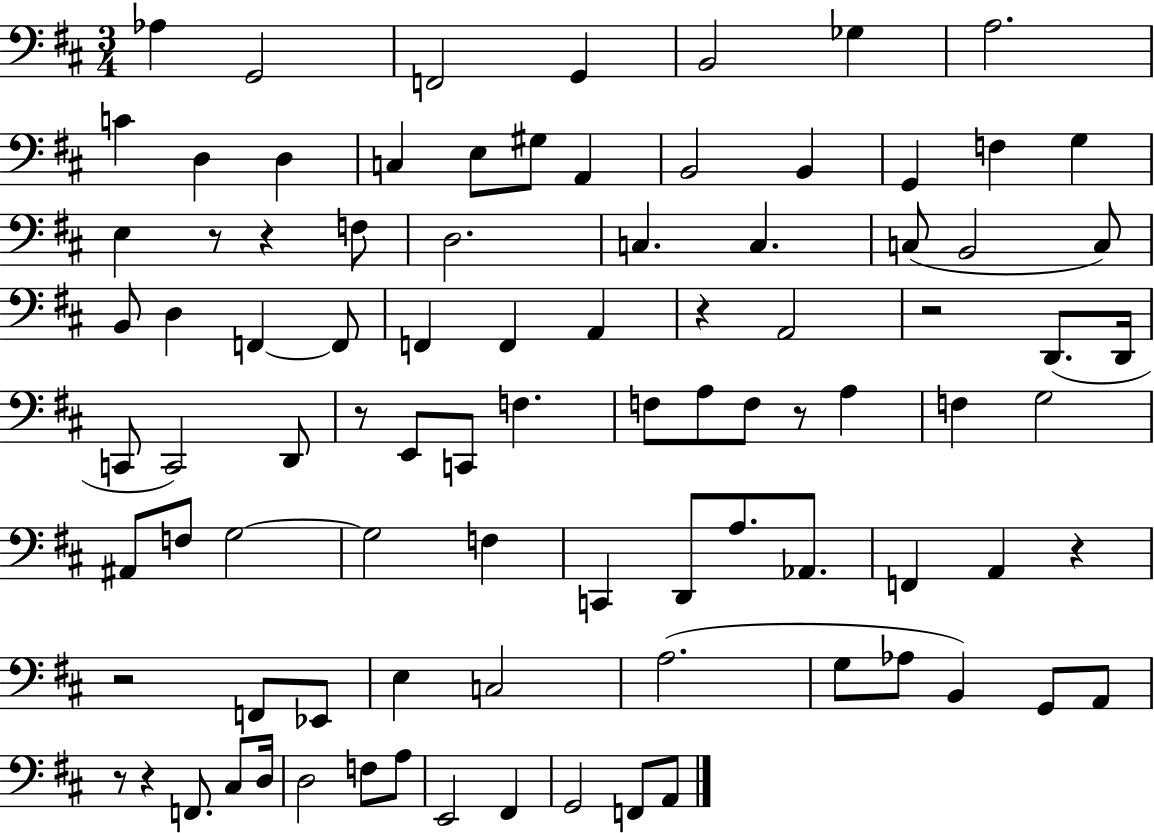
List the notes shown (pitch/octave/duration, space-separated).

Ab3/q G2/h F2/h G2/q B2/h Gb3/q A3/h. C4/q D3/q D3/q C3/q E3/e G#3/e A2/q B2/h B2/q G2/q F3/q G3/q E3/q R/e R/q F3/e D3/h. C3/q. C3/q. C3/e B2/h C3/e B2/e D3/q F2/q F2/e F2/q F2/q A2/q R/q A2/h R/h D2/e. D2/s C2/e C2/h D2/e R/e E2/e C2/e F3/q. F3/e A3/e F3/e R/e A3/q F3/q G3/h A#2/e F3/e G3/h G3/h F3/q C2/q D2/e A3/e. Ab2/e. F2/q A2/q R/q R/h F2/e Eb2/e E3/q C3/h A3/h. G3/e Ab3/e B2/q G2/e A2/e R/e R/q F2/e. C#3/e D3/s D3/h F3/e A3/e E2/h F#2/q G2/h F2/e A2/e